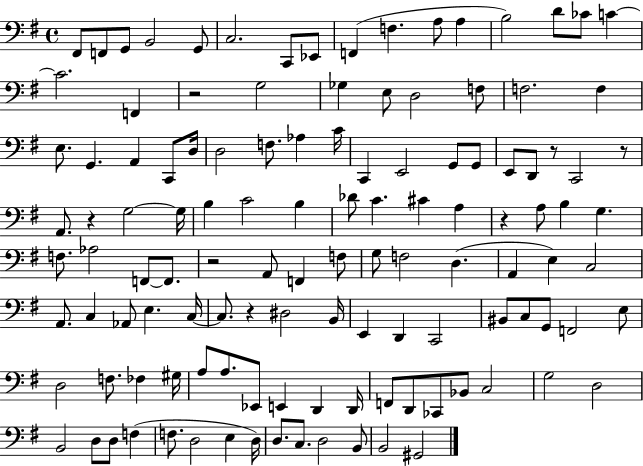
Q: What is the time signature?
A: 4/4